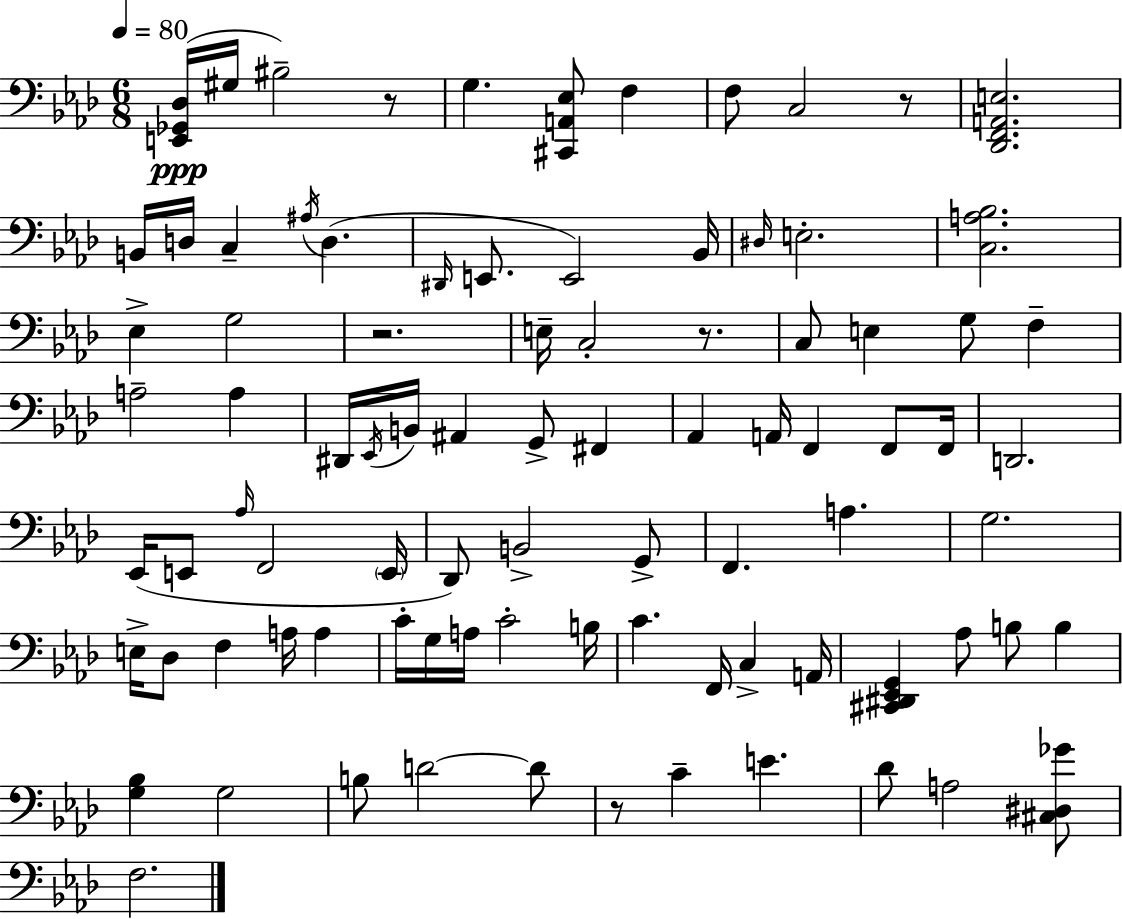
{
  \clef bass
  \numericTimeSignature
  \time 6/8
  \key f \minor
  \tempo 4 = 80
  <e, ges, des>16(\ppp gis16 bis2--) r8 | g4. <cis, a, ees>8 f4 | f8 c2 r8 | <des, f, a, e>2. | \break b,16 d16 c4-- \acciaccatura { ais16 }( d4. | \grace { dis,16 } e,8. e,2) bes,16 | \grace { dis16 } e2.-. | <c a bes>2. | \break ees4-> g2 | r2. | e16-- c2-. r8. | c8 e4 g8 f4-- | \break a2-- a4 | dis,16 \acciaccatura { ees,16 } b,16 ais,4 g,8-> fis,4 | aes,4 a,16 f,4 f,8 f,16 | d,2. | \break ees,16( e,8 \grace { aes16 } f,2 \parenthesize e,16 | des,8) b,2-> g,8-> | f,4. a4. | g2. | \break e16-> des8 f4 a16 a4 | c'16-. g16 a16 c'2-. b16 | c'4. f,16 c4-> a,16 | <cis, dis, ees, g,>4 aes8 b8 b4 | \break <g bes>4 g2 | b8 d'2~ d'8 | r8 c'4-- e'4. | des'8 a2 <cis dis ges'>8 | \break f2. | \bar "|."
}